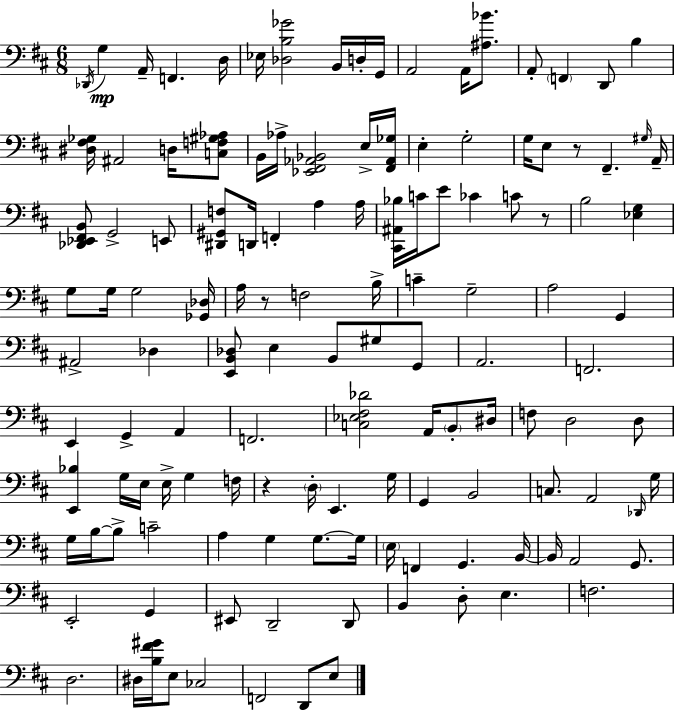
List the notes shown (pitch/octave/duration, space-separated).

{Db2/s} G3/q A2/s F2/q. D3/s Eb3/s [Db3,B3,Gb4]/h B2/s D3/s G2/s A2/h A2/s [A#3,Bb4]/e. A2/e F2/q D2/e B3/q [D#3,F#3,Gb3]/s A#2/h D3/s [C3,F3,G#3,Ab3]/e B2/s Ab3/s [Eb2,F#2,Ab2,Bb2]/h E3/s [F#2,Ab2,Gb3]/s E3/q G3/h G3/s E3/e R/e F#2/q. {G#3/s} A2/s [Db2,Eb2,F#2,B2]/e G2/h E2/e [D#2,G#2,F3]/e D2/s F2/q A3/q A3/s [C#2,A#2,Bb3]/s C4/s E4/e Cb4/q C4/e R/e B3/h [Eb3,G3]/q G3/e G3/s G3/h [Gb2,Db3]/s A3/s R/e F3/h B3/s C4/q G3/h A3/h G2/q A#2/h Db3/q [E2,B2,Db3]/e E3/q B2/e G#3/e G2/e A2/h. F2/h. E2/q G2/q A2/q F2/h. [C3,Eb3,F#3,Db4]/h A2/s B2/e D#3/s F3/e D3/h D3/e [E2,Bb3]/q G3/s E3/s E3/s G3/q F3/s R/q D3/s E2/q. G3/s G2/q B2/h C3/e. A2/h {Db2/s} G3/s G3/s B3/s B3/e C4/h A3/q G3/q G3/e. G3/s E3/s F2/q G2/q. B2/s B2/s A2/h G2/e. E2/h G2/q E#2/e D2/h D2/e B2/q D3/e E3/q. F3/h. D3/h. D#3/s [B3,F#4,G#4]/s E3/e Cb3/h F2/h D2/e E3/e